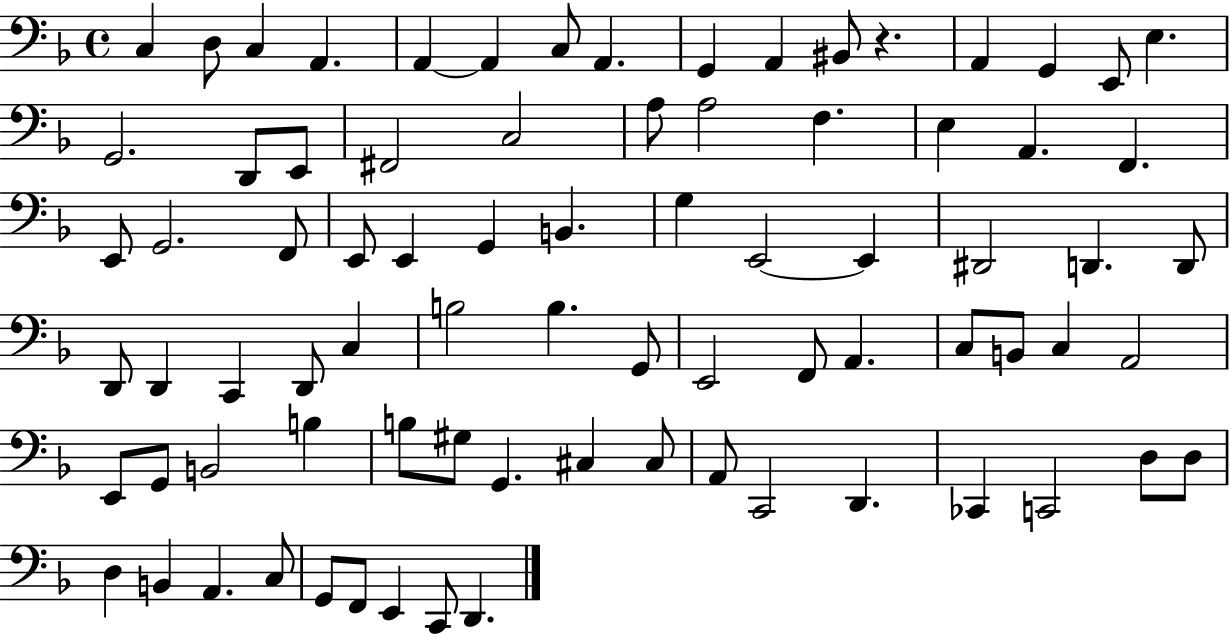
{
  \clef bass
  \time 4/4
  \defaultTimeSignature
  \key f \major
  c4 d8 c4 a,4. | a,4~ a,4 c8 a,4. | g,4 a,4 bis,8 r4. | a,4 g,4 e,8 e4. | \break g,2. d,8 e,8 | fis,2 c2 | a8 a2 f4. | e4 a,4. f,4. | \break e,8 g,2. f,8 | e,8 e,4 g,4 b,4. | g4 e,2~ e,4 | dis,2 d,4. d,8 | \break d,8 d,4 c,4 d,8 c4 | b2 b4. g,8 | e,2 f,8 a,4. | c8 b,8 c4 a,2 | \break e,8 g,8 b,2 b4 | b8 gis8 g,4. cis4 cis8 | a,8 c,2 d,4. | ces,4 c,2 d8 d8 | \break d4 b,4 a,4. c8 | g,8 f,8 e,4 c,8 d,4. | \bar "|."
}